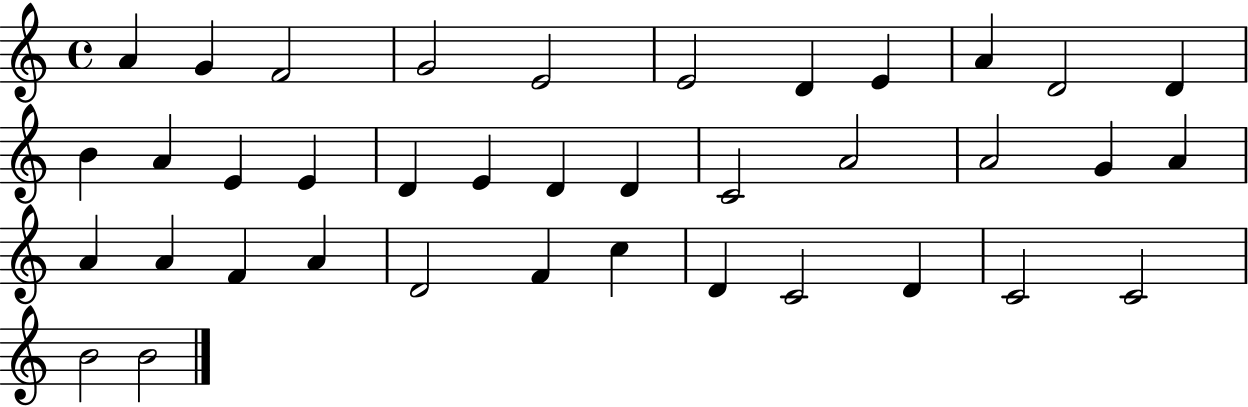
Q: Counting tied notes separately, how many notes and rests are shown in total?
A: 38